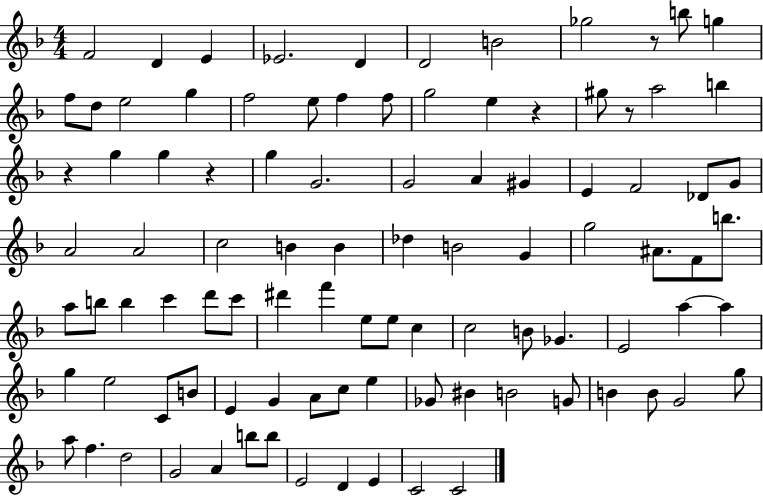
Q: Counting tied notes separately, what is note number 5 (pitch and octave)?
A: D4